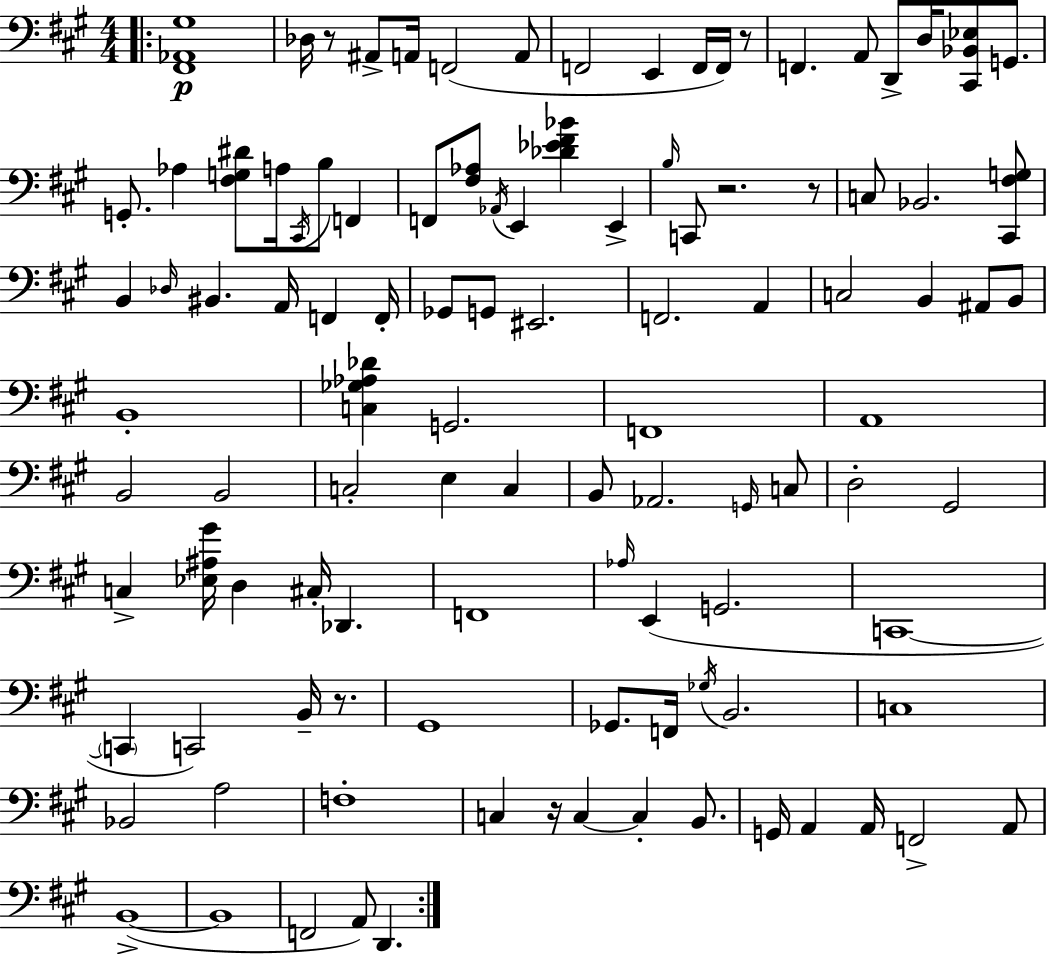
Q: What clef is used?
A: bass